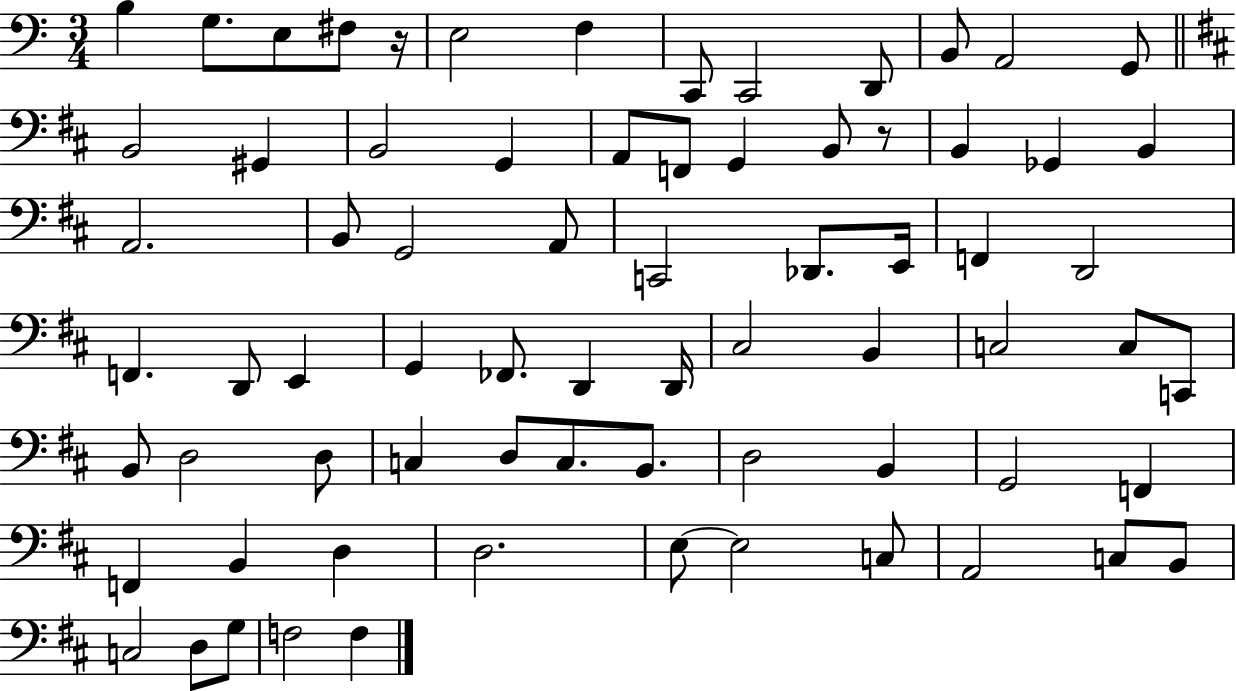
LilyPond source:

{
  \clef bass
  \numericTimeSignature
  \time 3/4
  \key c \major
  b4 g8. e8 fis8 r16 | e2 f4 | c,8 c,2 d,8 | b,8 a,2 g,8 | \break \bar "||" \break \key d \major b,2 gis,4 | b,2 g,4 | a,8 f,8 g,4 b,8 r8 | b,4 ges,4 b,4 | \break a,2. | b,8 g,2 a,8 | c,2 des,8. e,16 | f,4 d,2 | \break f,4. d,8 e,4 | g,4 fes,8. d,4 d,16 | cis2 b,4 | c2 c8 c,8 | \break b,8 d2 d8 | c4 d8 c8. b,8. | d2 b,4 | g,2 f,4 | \break f,4 b,4 d4 | d2. | e8~ e2 c8 | a,2 c8 b,8 | \break c2 d8 g8 | f2 f4 | \bar "|."
}